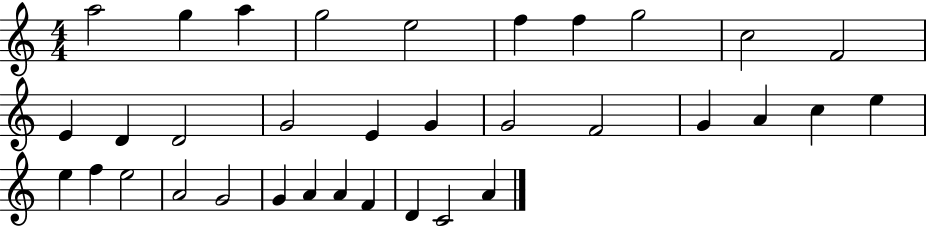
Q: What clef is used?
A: treble